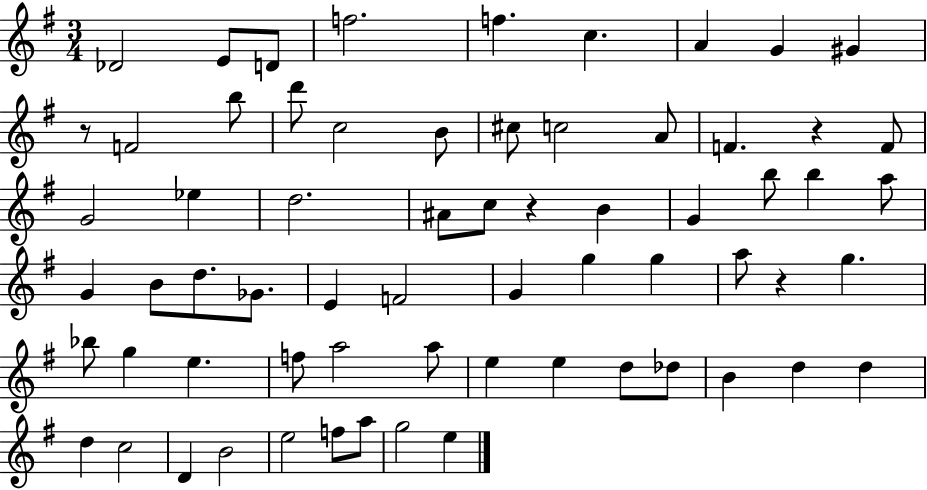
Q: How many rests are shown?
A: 4